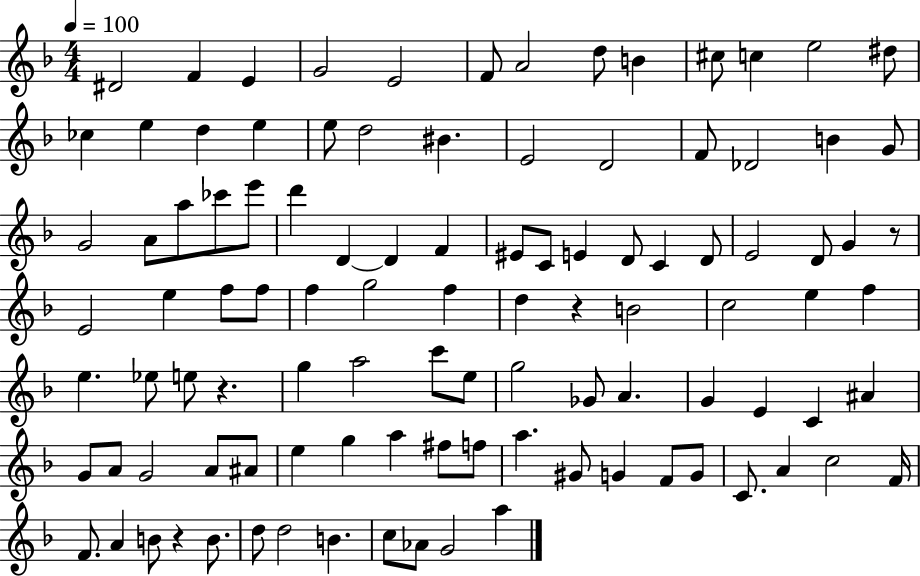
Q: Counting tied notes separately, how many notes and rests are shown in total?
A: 104